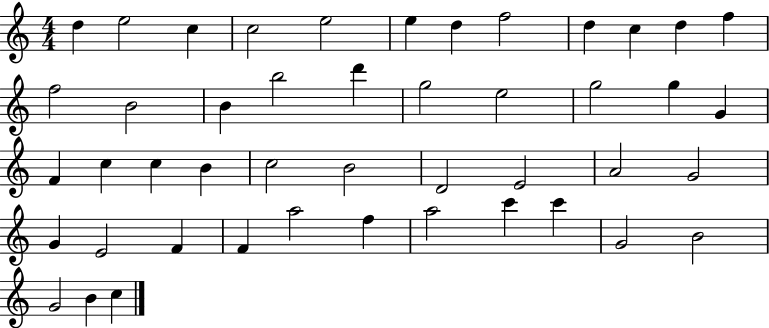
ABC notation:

X:1
T:
M:4/4
L:1/8
K:C
d2 e4 c2 | c4 e4 | e2 d2 f4 | d2 c2 d2 f2 |
f4 B4 | B2 b4 d'2 | g4 e4 | g4 g2 G2 |
F2 c2 c2 B2 | c4 B4 | D4 E4 | A4 G4 |
G2 E4 F2 | F2 a4 f2 | a4 c'2 c'2 | G4 B4 |
G4 B2 c2 |]